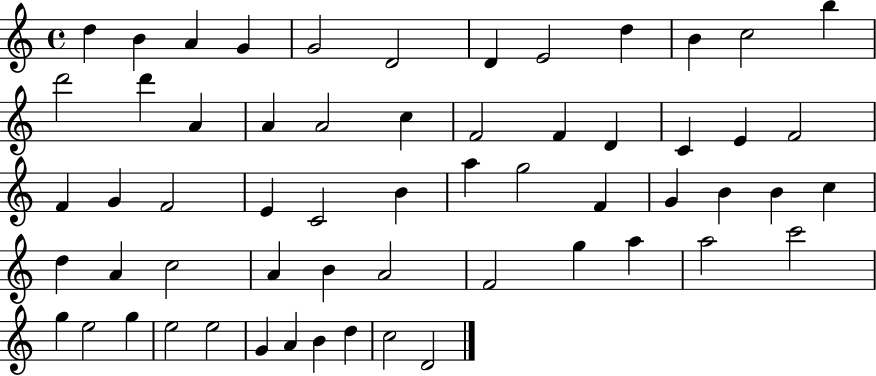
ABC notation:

X:1
T:
M:C
L:1/8
K:C
d2 B2 A2 G2 | G4 D4 | D2 E4 d2 | B2 c4 b2 |
d'4 d'2 A2 | A2 A4 c2 | F4 F2 D2 | C2 E2 F4 |
F2 G2 F4 | E2 C4 B2 | a2 g4 F2 | G2 B2 B2 c2 |
d2 A2 c4 | A2 B2 A4 | F4 g2 a2 | a4 c'4 |
g2 e4 g2 | e4 e4 | G2 A2 B2 d2 | c4 D4 |]